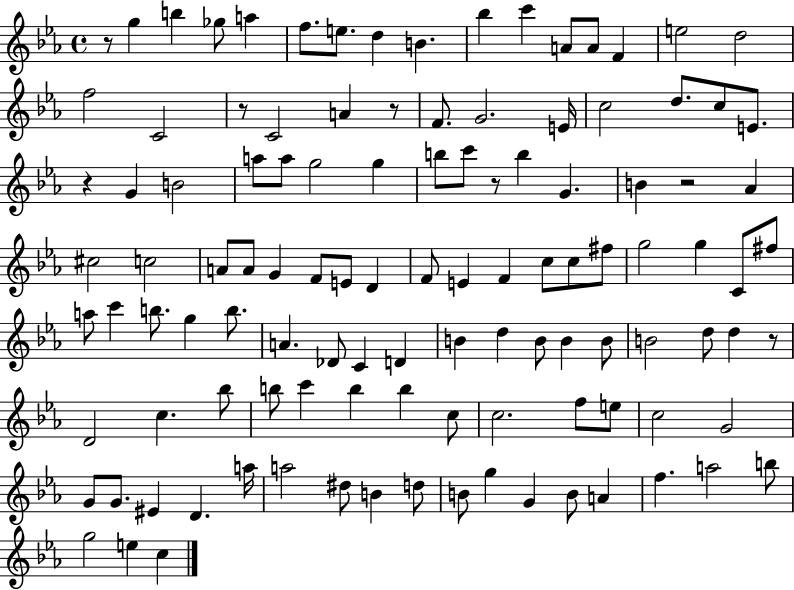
{
  \clef treble
  \time 4/4
  \defaultTimeSignature
  \key ees \major
  r8 g''4 b''4 ges''8 a''4 | f''8. e''8. d''4 b'4. | bes''4 c'''4 a'8 a'8 f'4 | e''2 d''2 | \break f''2 c'2 | r8 c'2 a'4 r8 | f'8. g'2. e'16 | c''2 d''8. c''8 e'8. | \break r4 g'4 b'2 | a''8 a''8 g''2 g''4 | b''8 c'''8 r8 b''4 g'4. | b'4 r2 aes'4 | \break cis''2 c''2 | a'8 a'8 g'4 f'8 e'8 d'4 | f'8 e'4 f'4 c''8 c''8 fis''8 | g''2 g''4 c'8 fis''8 | \break a''8 c'''4 b''8. g''4 b''8. | a'4. des'8 c'4 d'4 | b'4 d''4 b'8 b'4 b'8 | b'2 d''8 d''4 r8 | \break d'2 c''4. bes''8 | b''8 c'''4 b''4 b''4 c''8 | c''2. f''8 e''8 | c''2 g'2 | \break g'8 g'8. eis'4 d'4. a''16 | a''2 dis''8 b'4 d''8 | b'8 g''4 g'4 b'8 a'4 | f''4. a''2 b''8 | \break g''2 e''4 c''4 | \bar "|."
}